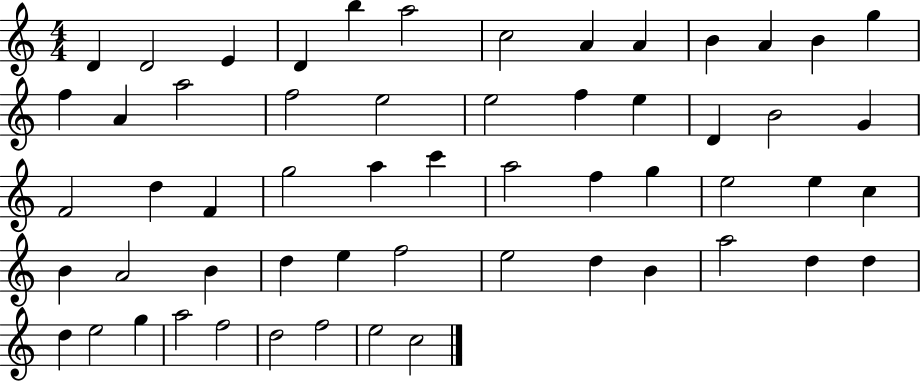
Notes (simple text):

D4/q D4/h E4/q D4/q B5/q A5/h C5/h A4/q A4/q B4/q A4/q B4/q G5/q F5/q A4/q A5/h F5/h E5/h E5/h F5/q E5/q D4/q B4/h G4/q F4/h D5/q F4/q G5/h A5/q C6/q A5/h F5/q G5/q E5/h E5/q C5/q B4/q A4/h B4/q D5/q E5/q F5/h E5/h D5/q B4/q A5/h D5/q D5/q D5/q E5/h G5/q A5/h F5/h D5/h F5/h E5/h C5/h